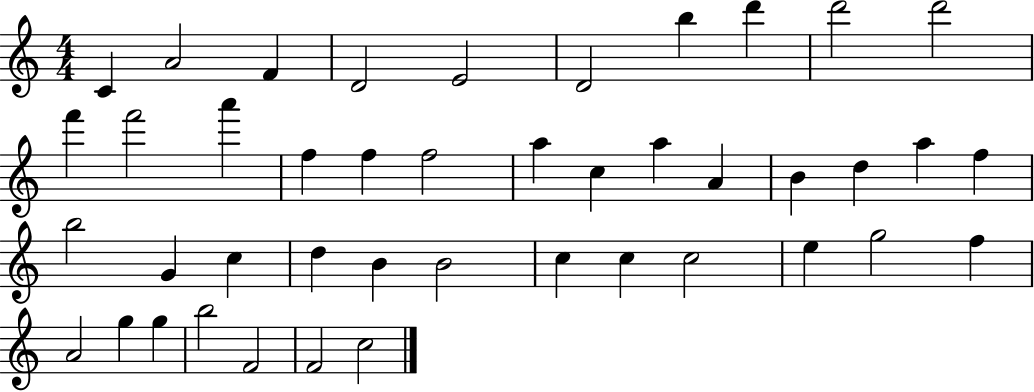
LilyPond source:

{
  \clef treble
  \numericTimeSignature
  \time 4/4
  \key c \major
  c'4 a'2 f'4 | d'2 e'2 | d'2 b''4 d'''4 | d'''2 d'''2 | \break f'''4 f'''2 a'''4 | f''4 f''4 f''2 | a''4 c''4 a''4 a'4 | b'4 d''4 a''4 f''4 | \break b''2 g'4 c''4 | d''4 b'4 b'2 | c''4 c''4 c''2 | e''4 g''2 f''4 | \break a'2 g''4 g''4 | b''2 f'2 | f'2 c''2 | \bar "|."
}